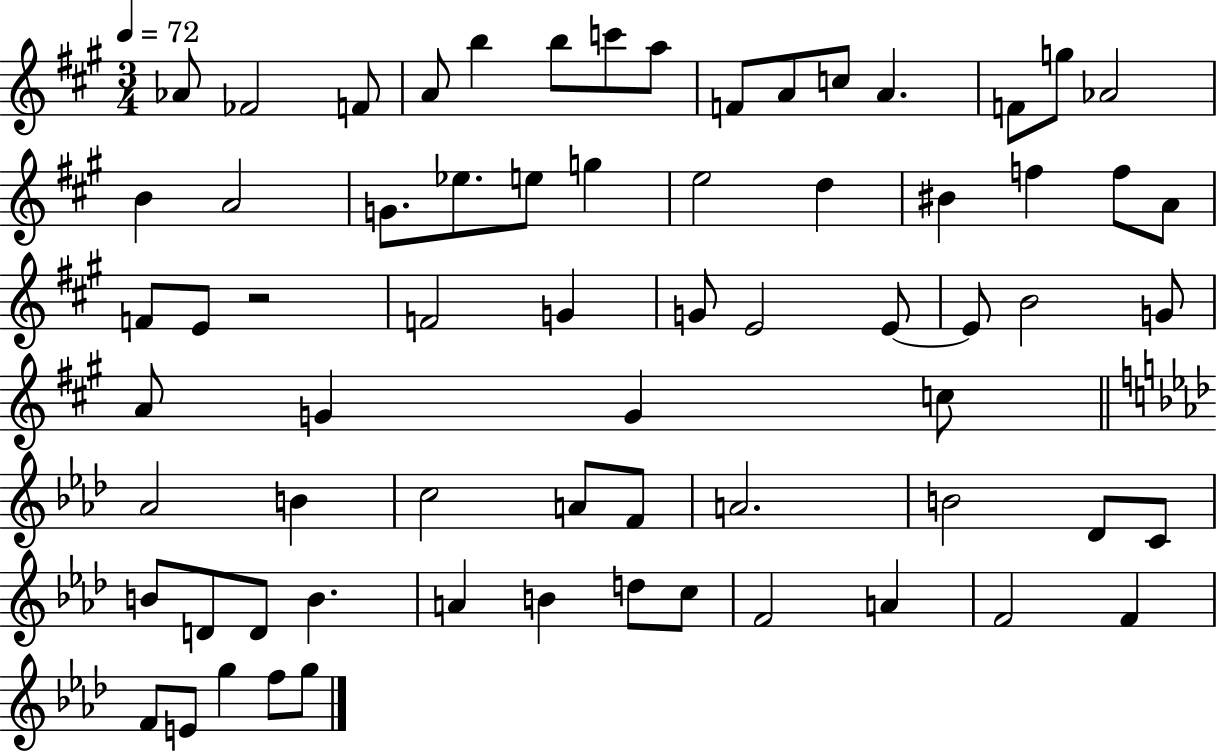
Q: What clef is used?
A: treble